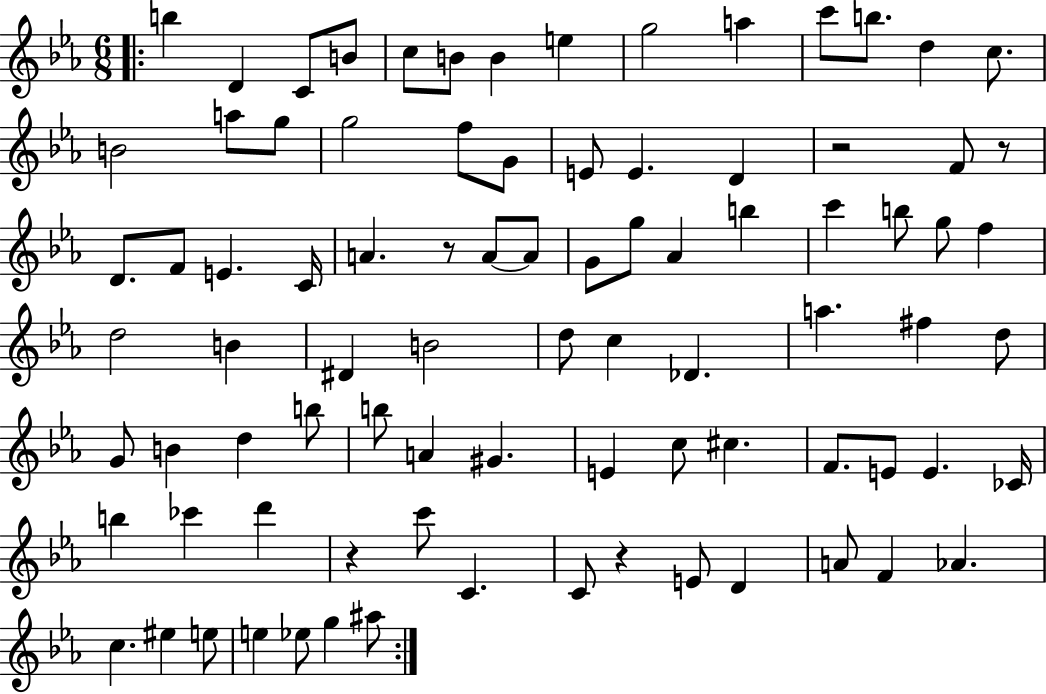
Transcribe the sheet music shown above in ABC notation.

X:1
T:
M:6/8
L:1/8
K:Eb
|: =b2 D2 C =B | c =B =B2 =e2 | g4 =a2 | c' =b3/2 d2 c3/2 |
=B4 =a g | g4 f G | =E =E3 D2 | z4 F z |
D3/2 F =E3 C/2 | =A3 z =A- =A | G g A2 =b2 | c'2 =b g f2 |
d4 =B2 | ^D2 =B4 | d c2 _D3 | =a3 ^f2 d |
G =B2 d2 =b | =b =A2 ^G3 | =E2 c ^c3 | F3/2 =E =E3 _C/2 |
=b2 _c'2 d'2 | z2 c' C3 | C z2 =E D2 | =A F2 _A3 |
c3 ^e2 =e | =e2 _e g2 ^a :|